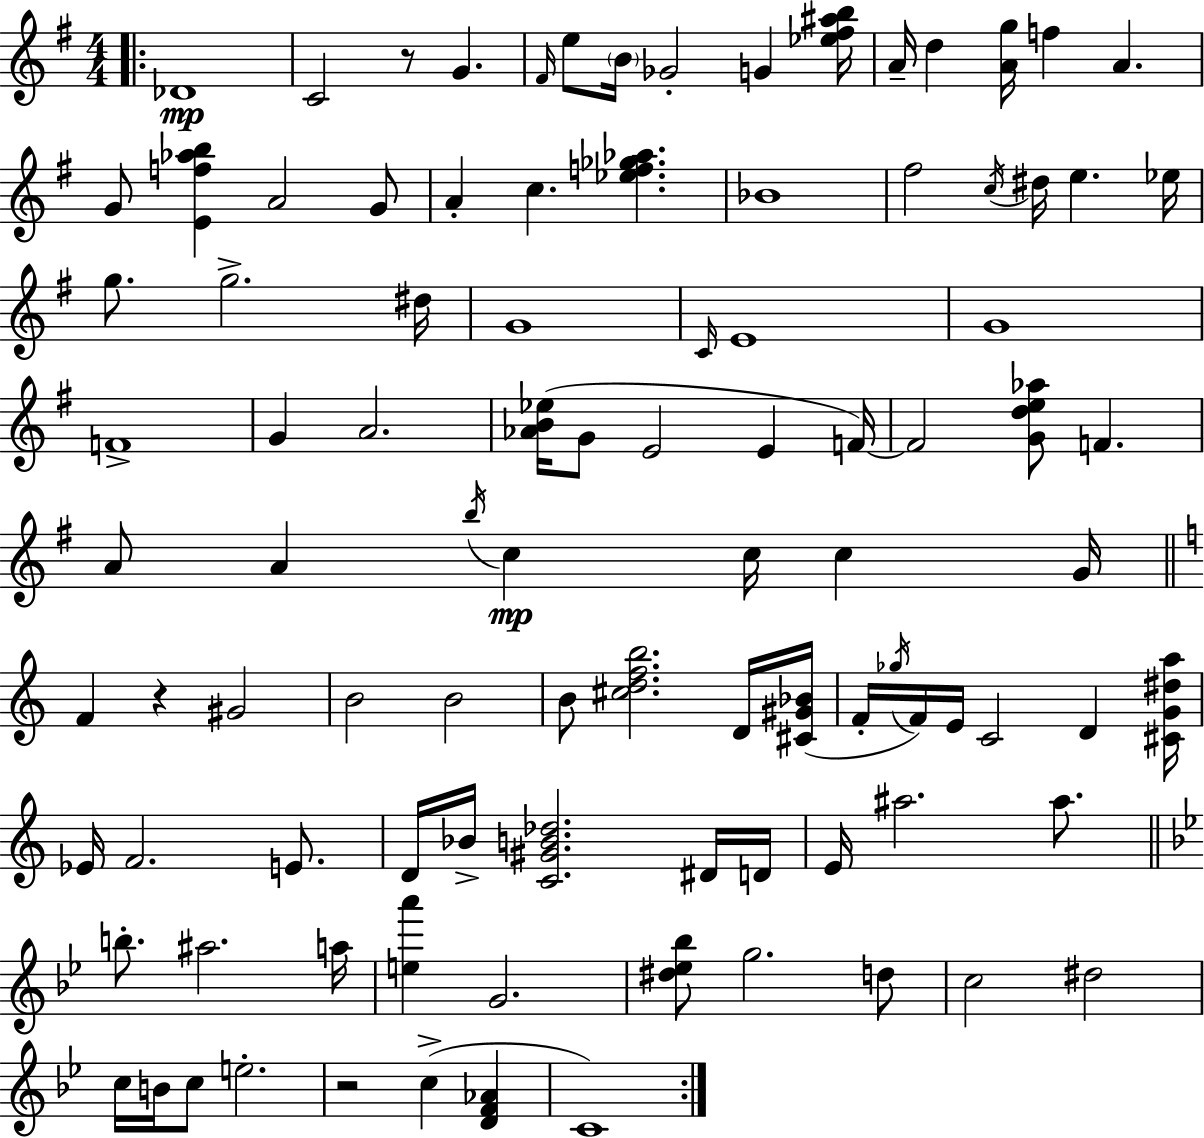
{
  \clef treble
  \numericTimeSignature
  \time 4/4
  \key g \major
  \repeat volta 2 { \bar ".|:" des'1\mp | c'2 r8 g'4. | \grace { fis'16 } e''8 \parenthesize b'16 ges'2-. g'4 <ees'' fis'' ais'' b''>16 | a'16-- d''4 <a' g''>16 f''4 a'4. | \break g'8 <e' f'' aes'' b''>4 a'2 g'8 | a'4-. c''4. <ees'' f'' ges'' aes''>4. | bes'1 | fis''2 \acciaccatura { c''16 } dis''16 e''4. ees''16 | \break g''8. g''2.-> dis''16 | g'1 | \grace { c'16 } e'1 | g'1 | \break f'1-> | g'4 a'2. | <aes' b' ees''>16( g'8 e'2 e'4 f'16~) | f'2 <g' d'' e'' aes''>8 f'4. | \break a'8 a'4 \acciaccatura { b''16 } c''4\mp c''16 c''4 g'16 | \bar "||" \break \key c \major f'4 r4 gis'2 | b'2 b'2 | b'8 <cis'' d'' f'' b''>2. d'16 <cis' gis' bes'>16( | f'16-. \acciaccatura { ges''16 }) f'16 e'16 c'2 d'4 <cis' g' dis'' a''>16 | \break ees'16 f'2. e'8. | d'16 bes'16-> <c' gis' b' des''>2. dis'16 d'16 | e'16 ais''2. ais''8. | \bar "||" \break \key bes \major b''8.-. ais''2. a''16 | <e'' a'''>4 g'2. | <dis'' ees'' bes''>8 g''2. d''8 | c''2 dis''2 | \break c''16 b'16 c''8 e''2.-. | r2 c''4->( <d' f' aes'>4 | c'1) | }
}